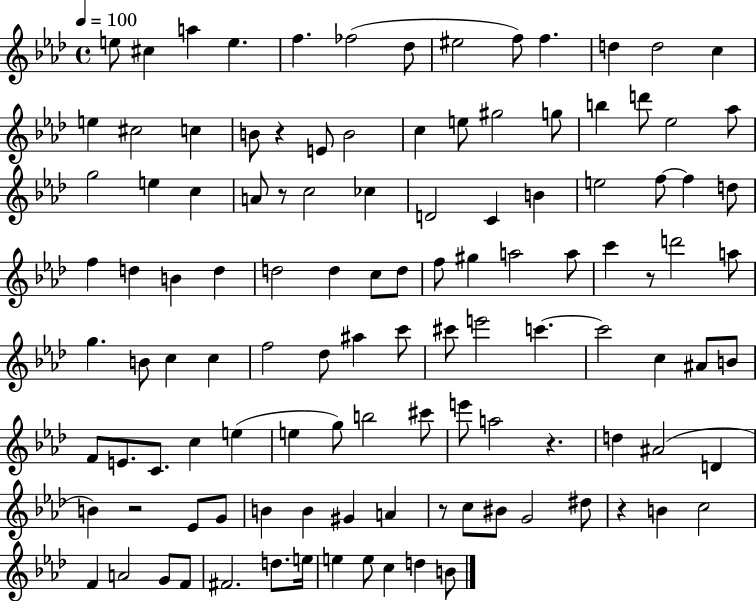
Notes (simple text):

E5/e C#5/q A5/q E5/q. F5/q. Fb5/h Db5/e E#5/h F5/e F5/q. D5/q D5/h C5/q E5/q C#5/h C5/q B4/e R/q E4/e B4/h C5/q E5/e G#5/h G5/e B5/q D6/e Eb5/h Ab5/e G5/h E5/q C5/q A4/e R/e C5/h Cb5/q D4/h C4/q B4/q E5/h F5/e F5/q D5/e F5/q D5/q B4/q D5/q D5/h D5/q C5/e D5/e F5/e G#5/q A5/h A5/e C6/q R/e D6/h A5/e G5/q. B4/e C5/q C5/q F5/h Db5/e A#5/q C6/e C#6/e E6/h C6/q. C6/h C5/q A#4/e B4/e F4/e E4/e. C4/e. C5/q E5/q E5/q G5/e B5/h C#6/e E6/e A5/h R/q. D5/q A#4/h D4/q B4/q R/h Eb4/e G4/e B4/q B4/q G#4/q A4/q R/e C5/e B#4/e G4/h D#5/e R/q B4/q C5/h F4/q A4/h G4/e F4/e F#4/h. D5/e. E5/s E5/q E5/e C5/q D5/q B4/e